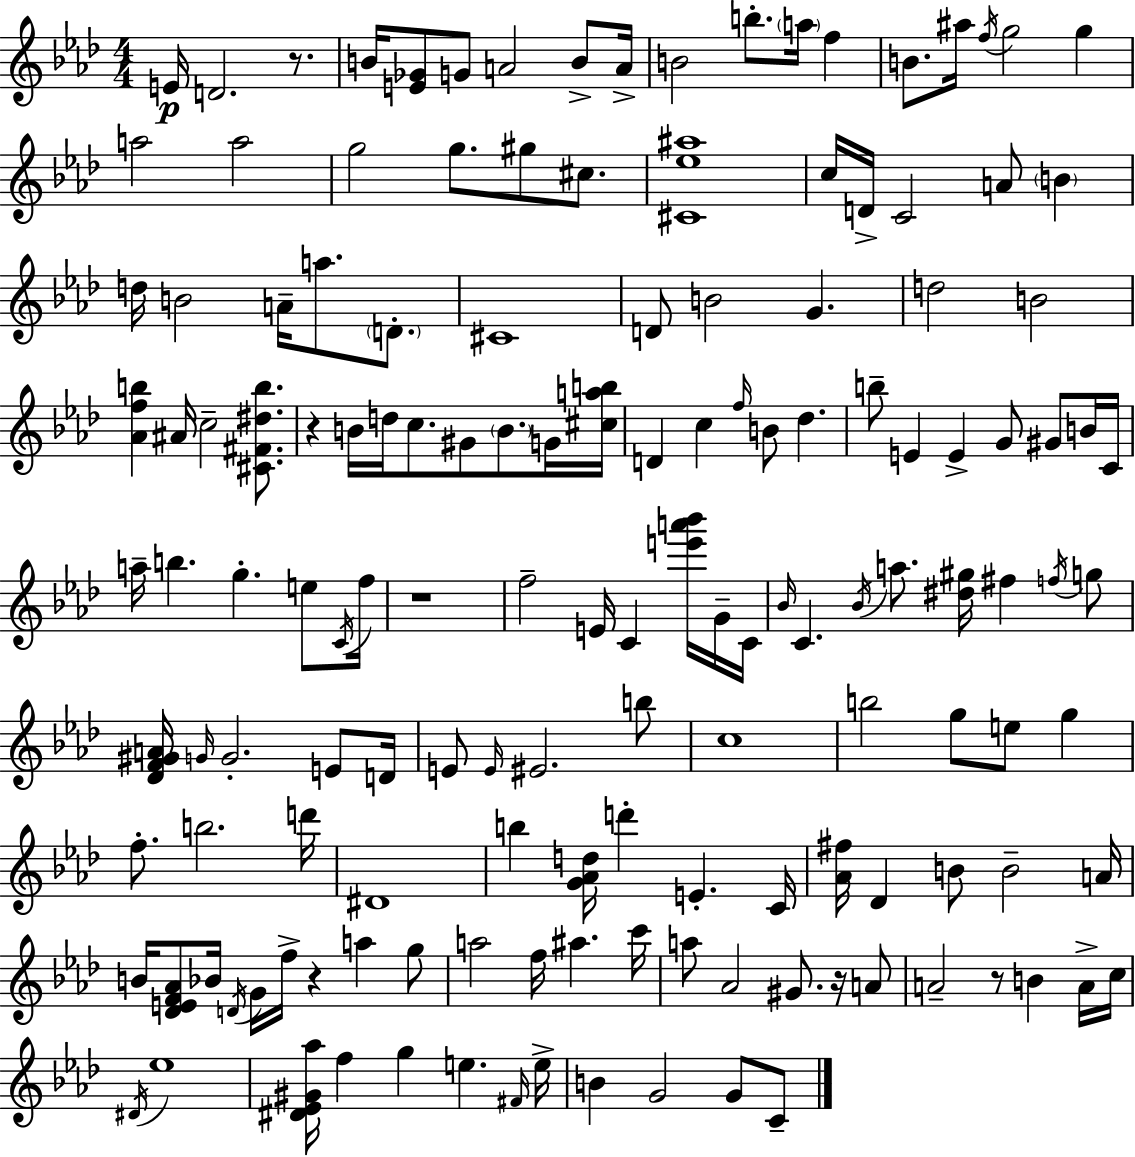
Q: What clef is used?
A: treble